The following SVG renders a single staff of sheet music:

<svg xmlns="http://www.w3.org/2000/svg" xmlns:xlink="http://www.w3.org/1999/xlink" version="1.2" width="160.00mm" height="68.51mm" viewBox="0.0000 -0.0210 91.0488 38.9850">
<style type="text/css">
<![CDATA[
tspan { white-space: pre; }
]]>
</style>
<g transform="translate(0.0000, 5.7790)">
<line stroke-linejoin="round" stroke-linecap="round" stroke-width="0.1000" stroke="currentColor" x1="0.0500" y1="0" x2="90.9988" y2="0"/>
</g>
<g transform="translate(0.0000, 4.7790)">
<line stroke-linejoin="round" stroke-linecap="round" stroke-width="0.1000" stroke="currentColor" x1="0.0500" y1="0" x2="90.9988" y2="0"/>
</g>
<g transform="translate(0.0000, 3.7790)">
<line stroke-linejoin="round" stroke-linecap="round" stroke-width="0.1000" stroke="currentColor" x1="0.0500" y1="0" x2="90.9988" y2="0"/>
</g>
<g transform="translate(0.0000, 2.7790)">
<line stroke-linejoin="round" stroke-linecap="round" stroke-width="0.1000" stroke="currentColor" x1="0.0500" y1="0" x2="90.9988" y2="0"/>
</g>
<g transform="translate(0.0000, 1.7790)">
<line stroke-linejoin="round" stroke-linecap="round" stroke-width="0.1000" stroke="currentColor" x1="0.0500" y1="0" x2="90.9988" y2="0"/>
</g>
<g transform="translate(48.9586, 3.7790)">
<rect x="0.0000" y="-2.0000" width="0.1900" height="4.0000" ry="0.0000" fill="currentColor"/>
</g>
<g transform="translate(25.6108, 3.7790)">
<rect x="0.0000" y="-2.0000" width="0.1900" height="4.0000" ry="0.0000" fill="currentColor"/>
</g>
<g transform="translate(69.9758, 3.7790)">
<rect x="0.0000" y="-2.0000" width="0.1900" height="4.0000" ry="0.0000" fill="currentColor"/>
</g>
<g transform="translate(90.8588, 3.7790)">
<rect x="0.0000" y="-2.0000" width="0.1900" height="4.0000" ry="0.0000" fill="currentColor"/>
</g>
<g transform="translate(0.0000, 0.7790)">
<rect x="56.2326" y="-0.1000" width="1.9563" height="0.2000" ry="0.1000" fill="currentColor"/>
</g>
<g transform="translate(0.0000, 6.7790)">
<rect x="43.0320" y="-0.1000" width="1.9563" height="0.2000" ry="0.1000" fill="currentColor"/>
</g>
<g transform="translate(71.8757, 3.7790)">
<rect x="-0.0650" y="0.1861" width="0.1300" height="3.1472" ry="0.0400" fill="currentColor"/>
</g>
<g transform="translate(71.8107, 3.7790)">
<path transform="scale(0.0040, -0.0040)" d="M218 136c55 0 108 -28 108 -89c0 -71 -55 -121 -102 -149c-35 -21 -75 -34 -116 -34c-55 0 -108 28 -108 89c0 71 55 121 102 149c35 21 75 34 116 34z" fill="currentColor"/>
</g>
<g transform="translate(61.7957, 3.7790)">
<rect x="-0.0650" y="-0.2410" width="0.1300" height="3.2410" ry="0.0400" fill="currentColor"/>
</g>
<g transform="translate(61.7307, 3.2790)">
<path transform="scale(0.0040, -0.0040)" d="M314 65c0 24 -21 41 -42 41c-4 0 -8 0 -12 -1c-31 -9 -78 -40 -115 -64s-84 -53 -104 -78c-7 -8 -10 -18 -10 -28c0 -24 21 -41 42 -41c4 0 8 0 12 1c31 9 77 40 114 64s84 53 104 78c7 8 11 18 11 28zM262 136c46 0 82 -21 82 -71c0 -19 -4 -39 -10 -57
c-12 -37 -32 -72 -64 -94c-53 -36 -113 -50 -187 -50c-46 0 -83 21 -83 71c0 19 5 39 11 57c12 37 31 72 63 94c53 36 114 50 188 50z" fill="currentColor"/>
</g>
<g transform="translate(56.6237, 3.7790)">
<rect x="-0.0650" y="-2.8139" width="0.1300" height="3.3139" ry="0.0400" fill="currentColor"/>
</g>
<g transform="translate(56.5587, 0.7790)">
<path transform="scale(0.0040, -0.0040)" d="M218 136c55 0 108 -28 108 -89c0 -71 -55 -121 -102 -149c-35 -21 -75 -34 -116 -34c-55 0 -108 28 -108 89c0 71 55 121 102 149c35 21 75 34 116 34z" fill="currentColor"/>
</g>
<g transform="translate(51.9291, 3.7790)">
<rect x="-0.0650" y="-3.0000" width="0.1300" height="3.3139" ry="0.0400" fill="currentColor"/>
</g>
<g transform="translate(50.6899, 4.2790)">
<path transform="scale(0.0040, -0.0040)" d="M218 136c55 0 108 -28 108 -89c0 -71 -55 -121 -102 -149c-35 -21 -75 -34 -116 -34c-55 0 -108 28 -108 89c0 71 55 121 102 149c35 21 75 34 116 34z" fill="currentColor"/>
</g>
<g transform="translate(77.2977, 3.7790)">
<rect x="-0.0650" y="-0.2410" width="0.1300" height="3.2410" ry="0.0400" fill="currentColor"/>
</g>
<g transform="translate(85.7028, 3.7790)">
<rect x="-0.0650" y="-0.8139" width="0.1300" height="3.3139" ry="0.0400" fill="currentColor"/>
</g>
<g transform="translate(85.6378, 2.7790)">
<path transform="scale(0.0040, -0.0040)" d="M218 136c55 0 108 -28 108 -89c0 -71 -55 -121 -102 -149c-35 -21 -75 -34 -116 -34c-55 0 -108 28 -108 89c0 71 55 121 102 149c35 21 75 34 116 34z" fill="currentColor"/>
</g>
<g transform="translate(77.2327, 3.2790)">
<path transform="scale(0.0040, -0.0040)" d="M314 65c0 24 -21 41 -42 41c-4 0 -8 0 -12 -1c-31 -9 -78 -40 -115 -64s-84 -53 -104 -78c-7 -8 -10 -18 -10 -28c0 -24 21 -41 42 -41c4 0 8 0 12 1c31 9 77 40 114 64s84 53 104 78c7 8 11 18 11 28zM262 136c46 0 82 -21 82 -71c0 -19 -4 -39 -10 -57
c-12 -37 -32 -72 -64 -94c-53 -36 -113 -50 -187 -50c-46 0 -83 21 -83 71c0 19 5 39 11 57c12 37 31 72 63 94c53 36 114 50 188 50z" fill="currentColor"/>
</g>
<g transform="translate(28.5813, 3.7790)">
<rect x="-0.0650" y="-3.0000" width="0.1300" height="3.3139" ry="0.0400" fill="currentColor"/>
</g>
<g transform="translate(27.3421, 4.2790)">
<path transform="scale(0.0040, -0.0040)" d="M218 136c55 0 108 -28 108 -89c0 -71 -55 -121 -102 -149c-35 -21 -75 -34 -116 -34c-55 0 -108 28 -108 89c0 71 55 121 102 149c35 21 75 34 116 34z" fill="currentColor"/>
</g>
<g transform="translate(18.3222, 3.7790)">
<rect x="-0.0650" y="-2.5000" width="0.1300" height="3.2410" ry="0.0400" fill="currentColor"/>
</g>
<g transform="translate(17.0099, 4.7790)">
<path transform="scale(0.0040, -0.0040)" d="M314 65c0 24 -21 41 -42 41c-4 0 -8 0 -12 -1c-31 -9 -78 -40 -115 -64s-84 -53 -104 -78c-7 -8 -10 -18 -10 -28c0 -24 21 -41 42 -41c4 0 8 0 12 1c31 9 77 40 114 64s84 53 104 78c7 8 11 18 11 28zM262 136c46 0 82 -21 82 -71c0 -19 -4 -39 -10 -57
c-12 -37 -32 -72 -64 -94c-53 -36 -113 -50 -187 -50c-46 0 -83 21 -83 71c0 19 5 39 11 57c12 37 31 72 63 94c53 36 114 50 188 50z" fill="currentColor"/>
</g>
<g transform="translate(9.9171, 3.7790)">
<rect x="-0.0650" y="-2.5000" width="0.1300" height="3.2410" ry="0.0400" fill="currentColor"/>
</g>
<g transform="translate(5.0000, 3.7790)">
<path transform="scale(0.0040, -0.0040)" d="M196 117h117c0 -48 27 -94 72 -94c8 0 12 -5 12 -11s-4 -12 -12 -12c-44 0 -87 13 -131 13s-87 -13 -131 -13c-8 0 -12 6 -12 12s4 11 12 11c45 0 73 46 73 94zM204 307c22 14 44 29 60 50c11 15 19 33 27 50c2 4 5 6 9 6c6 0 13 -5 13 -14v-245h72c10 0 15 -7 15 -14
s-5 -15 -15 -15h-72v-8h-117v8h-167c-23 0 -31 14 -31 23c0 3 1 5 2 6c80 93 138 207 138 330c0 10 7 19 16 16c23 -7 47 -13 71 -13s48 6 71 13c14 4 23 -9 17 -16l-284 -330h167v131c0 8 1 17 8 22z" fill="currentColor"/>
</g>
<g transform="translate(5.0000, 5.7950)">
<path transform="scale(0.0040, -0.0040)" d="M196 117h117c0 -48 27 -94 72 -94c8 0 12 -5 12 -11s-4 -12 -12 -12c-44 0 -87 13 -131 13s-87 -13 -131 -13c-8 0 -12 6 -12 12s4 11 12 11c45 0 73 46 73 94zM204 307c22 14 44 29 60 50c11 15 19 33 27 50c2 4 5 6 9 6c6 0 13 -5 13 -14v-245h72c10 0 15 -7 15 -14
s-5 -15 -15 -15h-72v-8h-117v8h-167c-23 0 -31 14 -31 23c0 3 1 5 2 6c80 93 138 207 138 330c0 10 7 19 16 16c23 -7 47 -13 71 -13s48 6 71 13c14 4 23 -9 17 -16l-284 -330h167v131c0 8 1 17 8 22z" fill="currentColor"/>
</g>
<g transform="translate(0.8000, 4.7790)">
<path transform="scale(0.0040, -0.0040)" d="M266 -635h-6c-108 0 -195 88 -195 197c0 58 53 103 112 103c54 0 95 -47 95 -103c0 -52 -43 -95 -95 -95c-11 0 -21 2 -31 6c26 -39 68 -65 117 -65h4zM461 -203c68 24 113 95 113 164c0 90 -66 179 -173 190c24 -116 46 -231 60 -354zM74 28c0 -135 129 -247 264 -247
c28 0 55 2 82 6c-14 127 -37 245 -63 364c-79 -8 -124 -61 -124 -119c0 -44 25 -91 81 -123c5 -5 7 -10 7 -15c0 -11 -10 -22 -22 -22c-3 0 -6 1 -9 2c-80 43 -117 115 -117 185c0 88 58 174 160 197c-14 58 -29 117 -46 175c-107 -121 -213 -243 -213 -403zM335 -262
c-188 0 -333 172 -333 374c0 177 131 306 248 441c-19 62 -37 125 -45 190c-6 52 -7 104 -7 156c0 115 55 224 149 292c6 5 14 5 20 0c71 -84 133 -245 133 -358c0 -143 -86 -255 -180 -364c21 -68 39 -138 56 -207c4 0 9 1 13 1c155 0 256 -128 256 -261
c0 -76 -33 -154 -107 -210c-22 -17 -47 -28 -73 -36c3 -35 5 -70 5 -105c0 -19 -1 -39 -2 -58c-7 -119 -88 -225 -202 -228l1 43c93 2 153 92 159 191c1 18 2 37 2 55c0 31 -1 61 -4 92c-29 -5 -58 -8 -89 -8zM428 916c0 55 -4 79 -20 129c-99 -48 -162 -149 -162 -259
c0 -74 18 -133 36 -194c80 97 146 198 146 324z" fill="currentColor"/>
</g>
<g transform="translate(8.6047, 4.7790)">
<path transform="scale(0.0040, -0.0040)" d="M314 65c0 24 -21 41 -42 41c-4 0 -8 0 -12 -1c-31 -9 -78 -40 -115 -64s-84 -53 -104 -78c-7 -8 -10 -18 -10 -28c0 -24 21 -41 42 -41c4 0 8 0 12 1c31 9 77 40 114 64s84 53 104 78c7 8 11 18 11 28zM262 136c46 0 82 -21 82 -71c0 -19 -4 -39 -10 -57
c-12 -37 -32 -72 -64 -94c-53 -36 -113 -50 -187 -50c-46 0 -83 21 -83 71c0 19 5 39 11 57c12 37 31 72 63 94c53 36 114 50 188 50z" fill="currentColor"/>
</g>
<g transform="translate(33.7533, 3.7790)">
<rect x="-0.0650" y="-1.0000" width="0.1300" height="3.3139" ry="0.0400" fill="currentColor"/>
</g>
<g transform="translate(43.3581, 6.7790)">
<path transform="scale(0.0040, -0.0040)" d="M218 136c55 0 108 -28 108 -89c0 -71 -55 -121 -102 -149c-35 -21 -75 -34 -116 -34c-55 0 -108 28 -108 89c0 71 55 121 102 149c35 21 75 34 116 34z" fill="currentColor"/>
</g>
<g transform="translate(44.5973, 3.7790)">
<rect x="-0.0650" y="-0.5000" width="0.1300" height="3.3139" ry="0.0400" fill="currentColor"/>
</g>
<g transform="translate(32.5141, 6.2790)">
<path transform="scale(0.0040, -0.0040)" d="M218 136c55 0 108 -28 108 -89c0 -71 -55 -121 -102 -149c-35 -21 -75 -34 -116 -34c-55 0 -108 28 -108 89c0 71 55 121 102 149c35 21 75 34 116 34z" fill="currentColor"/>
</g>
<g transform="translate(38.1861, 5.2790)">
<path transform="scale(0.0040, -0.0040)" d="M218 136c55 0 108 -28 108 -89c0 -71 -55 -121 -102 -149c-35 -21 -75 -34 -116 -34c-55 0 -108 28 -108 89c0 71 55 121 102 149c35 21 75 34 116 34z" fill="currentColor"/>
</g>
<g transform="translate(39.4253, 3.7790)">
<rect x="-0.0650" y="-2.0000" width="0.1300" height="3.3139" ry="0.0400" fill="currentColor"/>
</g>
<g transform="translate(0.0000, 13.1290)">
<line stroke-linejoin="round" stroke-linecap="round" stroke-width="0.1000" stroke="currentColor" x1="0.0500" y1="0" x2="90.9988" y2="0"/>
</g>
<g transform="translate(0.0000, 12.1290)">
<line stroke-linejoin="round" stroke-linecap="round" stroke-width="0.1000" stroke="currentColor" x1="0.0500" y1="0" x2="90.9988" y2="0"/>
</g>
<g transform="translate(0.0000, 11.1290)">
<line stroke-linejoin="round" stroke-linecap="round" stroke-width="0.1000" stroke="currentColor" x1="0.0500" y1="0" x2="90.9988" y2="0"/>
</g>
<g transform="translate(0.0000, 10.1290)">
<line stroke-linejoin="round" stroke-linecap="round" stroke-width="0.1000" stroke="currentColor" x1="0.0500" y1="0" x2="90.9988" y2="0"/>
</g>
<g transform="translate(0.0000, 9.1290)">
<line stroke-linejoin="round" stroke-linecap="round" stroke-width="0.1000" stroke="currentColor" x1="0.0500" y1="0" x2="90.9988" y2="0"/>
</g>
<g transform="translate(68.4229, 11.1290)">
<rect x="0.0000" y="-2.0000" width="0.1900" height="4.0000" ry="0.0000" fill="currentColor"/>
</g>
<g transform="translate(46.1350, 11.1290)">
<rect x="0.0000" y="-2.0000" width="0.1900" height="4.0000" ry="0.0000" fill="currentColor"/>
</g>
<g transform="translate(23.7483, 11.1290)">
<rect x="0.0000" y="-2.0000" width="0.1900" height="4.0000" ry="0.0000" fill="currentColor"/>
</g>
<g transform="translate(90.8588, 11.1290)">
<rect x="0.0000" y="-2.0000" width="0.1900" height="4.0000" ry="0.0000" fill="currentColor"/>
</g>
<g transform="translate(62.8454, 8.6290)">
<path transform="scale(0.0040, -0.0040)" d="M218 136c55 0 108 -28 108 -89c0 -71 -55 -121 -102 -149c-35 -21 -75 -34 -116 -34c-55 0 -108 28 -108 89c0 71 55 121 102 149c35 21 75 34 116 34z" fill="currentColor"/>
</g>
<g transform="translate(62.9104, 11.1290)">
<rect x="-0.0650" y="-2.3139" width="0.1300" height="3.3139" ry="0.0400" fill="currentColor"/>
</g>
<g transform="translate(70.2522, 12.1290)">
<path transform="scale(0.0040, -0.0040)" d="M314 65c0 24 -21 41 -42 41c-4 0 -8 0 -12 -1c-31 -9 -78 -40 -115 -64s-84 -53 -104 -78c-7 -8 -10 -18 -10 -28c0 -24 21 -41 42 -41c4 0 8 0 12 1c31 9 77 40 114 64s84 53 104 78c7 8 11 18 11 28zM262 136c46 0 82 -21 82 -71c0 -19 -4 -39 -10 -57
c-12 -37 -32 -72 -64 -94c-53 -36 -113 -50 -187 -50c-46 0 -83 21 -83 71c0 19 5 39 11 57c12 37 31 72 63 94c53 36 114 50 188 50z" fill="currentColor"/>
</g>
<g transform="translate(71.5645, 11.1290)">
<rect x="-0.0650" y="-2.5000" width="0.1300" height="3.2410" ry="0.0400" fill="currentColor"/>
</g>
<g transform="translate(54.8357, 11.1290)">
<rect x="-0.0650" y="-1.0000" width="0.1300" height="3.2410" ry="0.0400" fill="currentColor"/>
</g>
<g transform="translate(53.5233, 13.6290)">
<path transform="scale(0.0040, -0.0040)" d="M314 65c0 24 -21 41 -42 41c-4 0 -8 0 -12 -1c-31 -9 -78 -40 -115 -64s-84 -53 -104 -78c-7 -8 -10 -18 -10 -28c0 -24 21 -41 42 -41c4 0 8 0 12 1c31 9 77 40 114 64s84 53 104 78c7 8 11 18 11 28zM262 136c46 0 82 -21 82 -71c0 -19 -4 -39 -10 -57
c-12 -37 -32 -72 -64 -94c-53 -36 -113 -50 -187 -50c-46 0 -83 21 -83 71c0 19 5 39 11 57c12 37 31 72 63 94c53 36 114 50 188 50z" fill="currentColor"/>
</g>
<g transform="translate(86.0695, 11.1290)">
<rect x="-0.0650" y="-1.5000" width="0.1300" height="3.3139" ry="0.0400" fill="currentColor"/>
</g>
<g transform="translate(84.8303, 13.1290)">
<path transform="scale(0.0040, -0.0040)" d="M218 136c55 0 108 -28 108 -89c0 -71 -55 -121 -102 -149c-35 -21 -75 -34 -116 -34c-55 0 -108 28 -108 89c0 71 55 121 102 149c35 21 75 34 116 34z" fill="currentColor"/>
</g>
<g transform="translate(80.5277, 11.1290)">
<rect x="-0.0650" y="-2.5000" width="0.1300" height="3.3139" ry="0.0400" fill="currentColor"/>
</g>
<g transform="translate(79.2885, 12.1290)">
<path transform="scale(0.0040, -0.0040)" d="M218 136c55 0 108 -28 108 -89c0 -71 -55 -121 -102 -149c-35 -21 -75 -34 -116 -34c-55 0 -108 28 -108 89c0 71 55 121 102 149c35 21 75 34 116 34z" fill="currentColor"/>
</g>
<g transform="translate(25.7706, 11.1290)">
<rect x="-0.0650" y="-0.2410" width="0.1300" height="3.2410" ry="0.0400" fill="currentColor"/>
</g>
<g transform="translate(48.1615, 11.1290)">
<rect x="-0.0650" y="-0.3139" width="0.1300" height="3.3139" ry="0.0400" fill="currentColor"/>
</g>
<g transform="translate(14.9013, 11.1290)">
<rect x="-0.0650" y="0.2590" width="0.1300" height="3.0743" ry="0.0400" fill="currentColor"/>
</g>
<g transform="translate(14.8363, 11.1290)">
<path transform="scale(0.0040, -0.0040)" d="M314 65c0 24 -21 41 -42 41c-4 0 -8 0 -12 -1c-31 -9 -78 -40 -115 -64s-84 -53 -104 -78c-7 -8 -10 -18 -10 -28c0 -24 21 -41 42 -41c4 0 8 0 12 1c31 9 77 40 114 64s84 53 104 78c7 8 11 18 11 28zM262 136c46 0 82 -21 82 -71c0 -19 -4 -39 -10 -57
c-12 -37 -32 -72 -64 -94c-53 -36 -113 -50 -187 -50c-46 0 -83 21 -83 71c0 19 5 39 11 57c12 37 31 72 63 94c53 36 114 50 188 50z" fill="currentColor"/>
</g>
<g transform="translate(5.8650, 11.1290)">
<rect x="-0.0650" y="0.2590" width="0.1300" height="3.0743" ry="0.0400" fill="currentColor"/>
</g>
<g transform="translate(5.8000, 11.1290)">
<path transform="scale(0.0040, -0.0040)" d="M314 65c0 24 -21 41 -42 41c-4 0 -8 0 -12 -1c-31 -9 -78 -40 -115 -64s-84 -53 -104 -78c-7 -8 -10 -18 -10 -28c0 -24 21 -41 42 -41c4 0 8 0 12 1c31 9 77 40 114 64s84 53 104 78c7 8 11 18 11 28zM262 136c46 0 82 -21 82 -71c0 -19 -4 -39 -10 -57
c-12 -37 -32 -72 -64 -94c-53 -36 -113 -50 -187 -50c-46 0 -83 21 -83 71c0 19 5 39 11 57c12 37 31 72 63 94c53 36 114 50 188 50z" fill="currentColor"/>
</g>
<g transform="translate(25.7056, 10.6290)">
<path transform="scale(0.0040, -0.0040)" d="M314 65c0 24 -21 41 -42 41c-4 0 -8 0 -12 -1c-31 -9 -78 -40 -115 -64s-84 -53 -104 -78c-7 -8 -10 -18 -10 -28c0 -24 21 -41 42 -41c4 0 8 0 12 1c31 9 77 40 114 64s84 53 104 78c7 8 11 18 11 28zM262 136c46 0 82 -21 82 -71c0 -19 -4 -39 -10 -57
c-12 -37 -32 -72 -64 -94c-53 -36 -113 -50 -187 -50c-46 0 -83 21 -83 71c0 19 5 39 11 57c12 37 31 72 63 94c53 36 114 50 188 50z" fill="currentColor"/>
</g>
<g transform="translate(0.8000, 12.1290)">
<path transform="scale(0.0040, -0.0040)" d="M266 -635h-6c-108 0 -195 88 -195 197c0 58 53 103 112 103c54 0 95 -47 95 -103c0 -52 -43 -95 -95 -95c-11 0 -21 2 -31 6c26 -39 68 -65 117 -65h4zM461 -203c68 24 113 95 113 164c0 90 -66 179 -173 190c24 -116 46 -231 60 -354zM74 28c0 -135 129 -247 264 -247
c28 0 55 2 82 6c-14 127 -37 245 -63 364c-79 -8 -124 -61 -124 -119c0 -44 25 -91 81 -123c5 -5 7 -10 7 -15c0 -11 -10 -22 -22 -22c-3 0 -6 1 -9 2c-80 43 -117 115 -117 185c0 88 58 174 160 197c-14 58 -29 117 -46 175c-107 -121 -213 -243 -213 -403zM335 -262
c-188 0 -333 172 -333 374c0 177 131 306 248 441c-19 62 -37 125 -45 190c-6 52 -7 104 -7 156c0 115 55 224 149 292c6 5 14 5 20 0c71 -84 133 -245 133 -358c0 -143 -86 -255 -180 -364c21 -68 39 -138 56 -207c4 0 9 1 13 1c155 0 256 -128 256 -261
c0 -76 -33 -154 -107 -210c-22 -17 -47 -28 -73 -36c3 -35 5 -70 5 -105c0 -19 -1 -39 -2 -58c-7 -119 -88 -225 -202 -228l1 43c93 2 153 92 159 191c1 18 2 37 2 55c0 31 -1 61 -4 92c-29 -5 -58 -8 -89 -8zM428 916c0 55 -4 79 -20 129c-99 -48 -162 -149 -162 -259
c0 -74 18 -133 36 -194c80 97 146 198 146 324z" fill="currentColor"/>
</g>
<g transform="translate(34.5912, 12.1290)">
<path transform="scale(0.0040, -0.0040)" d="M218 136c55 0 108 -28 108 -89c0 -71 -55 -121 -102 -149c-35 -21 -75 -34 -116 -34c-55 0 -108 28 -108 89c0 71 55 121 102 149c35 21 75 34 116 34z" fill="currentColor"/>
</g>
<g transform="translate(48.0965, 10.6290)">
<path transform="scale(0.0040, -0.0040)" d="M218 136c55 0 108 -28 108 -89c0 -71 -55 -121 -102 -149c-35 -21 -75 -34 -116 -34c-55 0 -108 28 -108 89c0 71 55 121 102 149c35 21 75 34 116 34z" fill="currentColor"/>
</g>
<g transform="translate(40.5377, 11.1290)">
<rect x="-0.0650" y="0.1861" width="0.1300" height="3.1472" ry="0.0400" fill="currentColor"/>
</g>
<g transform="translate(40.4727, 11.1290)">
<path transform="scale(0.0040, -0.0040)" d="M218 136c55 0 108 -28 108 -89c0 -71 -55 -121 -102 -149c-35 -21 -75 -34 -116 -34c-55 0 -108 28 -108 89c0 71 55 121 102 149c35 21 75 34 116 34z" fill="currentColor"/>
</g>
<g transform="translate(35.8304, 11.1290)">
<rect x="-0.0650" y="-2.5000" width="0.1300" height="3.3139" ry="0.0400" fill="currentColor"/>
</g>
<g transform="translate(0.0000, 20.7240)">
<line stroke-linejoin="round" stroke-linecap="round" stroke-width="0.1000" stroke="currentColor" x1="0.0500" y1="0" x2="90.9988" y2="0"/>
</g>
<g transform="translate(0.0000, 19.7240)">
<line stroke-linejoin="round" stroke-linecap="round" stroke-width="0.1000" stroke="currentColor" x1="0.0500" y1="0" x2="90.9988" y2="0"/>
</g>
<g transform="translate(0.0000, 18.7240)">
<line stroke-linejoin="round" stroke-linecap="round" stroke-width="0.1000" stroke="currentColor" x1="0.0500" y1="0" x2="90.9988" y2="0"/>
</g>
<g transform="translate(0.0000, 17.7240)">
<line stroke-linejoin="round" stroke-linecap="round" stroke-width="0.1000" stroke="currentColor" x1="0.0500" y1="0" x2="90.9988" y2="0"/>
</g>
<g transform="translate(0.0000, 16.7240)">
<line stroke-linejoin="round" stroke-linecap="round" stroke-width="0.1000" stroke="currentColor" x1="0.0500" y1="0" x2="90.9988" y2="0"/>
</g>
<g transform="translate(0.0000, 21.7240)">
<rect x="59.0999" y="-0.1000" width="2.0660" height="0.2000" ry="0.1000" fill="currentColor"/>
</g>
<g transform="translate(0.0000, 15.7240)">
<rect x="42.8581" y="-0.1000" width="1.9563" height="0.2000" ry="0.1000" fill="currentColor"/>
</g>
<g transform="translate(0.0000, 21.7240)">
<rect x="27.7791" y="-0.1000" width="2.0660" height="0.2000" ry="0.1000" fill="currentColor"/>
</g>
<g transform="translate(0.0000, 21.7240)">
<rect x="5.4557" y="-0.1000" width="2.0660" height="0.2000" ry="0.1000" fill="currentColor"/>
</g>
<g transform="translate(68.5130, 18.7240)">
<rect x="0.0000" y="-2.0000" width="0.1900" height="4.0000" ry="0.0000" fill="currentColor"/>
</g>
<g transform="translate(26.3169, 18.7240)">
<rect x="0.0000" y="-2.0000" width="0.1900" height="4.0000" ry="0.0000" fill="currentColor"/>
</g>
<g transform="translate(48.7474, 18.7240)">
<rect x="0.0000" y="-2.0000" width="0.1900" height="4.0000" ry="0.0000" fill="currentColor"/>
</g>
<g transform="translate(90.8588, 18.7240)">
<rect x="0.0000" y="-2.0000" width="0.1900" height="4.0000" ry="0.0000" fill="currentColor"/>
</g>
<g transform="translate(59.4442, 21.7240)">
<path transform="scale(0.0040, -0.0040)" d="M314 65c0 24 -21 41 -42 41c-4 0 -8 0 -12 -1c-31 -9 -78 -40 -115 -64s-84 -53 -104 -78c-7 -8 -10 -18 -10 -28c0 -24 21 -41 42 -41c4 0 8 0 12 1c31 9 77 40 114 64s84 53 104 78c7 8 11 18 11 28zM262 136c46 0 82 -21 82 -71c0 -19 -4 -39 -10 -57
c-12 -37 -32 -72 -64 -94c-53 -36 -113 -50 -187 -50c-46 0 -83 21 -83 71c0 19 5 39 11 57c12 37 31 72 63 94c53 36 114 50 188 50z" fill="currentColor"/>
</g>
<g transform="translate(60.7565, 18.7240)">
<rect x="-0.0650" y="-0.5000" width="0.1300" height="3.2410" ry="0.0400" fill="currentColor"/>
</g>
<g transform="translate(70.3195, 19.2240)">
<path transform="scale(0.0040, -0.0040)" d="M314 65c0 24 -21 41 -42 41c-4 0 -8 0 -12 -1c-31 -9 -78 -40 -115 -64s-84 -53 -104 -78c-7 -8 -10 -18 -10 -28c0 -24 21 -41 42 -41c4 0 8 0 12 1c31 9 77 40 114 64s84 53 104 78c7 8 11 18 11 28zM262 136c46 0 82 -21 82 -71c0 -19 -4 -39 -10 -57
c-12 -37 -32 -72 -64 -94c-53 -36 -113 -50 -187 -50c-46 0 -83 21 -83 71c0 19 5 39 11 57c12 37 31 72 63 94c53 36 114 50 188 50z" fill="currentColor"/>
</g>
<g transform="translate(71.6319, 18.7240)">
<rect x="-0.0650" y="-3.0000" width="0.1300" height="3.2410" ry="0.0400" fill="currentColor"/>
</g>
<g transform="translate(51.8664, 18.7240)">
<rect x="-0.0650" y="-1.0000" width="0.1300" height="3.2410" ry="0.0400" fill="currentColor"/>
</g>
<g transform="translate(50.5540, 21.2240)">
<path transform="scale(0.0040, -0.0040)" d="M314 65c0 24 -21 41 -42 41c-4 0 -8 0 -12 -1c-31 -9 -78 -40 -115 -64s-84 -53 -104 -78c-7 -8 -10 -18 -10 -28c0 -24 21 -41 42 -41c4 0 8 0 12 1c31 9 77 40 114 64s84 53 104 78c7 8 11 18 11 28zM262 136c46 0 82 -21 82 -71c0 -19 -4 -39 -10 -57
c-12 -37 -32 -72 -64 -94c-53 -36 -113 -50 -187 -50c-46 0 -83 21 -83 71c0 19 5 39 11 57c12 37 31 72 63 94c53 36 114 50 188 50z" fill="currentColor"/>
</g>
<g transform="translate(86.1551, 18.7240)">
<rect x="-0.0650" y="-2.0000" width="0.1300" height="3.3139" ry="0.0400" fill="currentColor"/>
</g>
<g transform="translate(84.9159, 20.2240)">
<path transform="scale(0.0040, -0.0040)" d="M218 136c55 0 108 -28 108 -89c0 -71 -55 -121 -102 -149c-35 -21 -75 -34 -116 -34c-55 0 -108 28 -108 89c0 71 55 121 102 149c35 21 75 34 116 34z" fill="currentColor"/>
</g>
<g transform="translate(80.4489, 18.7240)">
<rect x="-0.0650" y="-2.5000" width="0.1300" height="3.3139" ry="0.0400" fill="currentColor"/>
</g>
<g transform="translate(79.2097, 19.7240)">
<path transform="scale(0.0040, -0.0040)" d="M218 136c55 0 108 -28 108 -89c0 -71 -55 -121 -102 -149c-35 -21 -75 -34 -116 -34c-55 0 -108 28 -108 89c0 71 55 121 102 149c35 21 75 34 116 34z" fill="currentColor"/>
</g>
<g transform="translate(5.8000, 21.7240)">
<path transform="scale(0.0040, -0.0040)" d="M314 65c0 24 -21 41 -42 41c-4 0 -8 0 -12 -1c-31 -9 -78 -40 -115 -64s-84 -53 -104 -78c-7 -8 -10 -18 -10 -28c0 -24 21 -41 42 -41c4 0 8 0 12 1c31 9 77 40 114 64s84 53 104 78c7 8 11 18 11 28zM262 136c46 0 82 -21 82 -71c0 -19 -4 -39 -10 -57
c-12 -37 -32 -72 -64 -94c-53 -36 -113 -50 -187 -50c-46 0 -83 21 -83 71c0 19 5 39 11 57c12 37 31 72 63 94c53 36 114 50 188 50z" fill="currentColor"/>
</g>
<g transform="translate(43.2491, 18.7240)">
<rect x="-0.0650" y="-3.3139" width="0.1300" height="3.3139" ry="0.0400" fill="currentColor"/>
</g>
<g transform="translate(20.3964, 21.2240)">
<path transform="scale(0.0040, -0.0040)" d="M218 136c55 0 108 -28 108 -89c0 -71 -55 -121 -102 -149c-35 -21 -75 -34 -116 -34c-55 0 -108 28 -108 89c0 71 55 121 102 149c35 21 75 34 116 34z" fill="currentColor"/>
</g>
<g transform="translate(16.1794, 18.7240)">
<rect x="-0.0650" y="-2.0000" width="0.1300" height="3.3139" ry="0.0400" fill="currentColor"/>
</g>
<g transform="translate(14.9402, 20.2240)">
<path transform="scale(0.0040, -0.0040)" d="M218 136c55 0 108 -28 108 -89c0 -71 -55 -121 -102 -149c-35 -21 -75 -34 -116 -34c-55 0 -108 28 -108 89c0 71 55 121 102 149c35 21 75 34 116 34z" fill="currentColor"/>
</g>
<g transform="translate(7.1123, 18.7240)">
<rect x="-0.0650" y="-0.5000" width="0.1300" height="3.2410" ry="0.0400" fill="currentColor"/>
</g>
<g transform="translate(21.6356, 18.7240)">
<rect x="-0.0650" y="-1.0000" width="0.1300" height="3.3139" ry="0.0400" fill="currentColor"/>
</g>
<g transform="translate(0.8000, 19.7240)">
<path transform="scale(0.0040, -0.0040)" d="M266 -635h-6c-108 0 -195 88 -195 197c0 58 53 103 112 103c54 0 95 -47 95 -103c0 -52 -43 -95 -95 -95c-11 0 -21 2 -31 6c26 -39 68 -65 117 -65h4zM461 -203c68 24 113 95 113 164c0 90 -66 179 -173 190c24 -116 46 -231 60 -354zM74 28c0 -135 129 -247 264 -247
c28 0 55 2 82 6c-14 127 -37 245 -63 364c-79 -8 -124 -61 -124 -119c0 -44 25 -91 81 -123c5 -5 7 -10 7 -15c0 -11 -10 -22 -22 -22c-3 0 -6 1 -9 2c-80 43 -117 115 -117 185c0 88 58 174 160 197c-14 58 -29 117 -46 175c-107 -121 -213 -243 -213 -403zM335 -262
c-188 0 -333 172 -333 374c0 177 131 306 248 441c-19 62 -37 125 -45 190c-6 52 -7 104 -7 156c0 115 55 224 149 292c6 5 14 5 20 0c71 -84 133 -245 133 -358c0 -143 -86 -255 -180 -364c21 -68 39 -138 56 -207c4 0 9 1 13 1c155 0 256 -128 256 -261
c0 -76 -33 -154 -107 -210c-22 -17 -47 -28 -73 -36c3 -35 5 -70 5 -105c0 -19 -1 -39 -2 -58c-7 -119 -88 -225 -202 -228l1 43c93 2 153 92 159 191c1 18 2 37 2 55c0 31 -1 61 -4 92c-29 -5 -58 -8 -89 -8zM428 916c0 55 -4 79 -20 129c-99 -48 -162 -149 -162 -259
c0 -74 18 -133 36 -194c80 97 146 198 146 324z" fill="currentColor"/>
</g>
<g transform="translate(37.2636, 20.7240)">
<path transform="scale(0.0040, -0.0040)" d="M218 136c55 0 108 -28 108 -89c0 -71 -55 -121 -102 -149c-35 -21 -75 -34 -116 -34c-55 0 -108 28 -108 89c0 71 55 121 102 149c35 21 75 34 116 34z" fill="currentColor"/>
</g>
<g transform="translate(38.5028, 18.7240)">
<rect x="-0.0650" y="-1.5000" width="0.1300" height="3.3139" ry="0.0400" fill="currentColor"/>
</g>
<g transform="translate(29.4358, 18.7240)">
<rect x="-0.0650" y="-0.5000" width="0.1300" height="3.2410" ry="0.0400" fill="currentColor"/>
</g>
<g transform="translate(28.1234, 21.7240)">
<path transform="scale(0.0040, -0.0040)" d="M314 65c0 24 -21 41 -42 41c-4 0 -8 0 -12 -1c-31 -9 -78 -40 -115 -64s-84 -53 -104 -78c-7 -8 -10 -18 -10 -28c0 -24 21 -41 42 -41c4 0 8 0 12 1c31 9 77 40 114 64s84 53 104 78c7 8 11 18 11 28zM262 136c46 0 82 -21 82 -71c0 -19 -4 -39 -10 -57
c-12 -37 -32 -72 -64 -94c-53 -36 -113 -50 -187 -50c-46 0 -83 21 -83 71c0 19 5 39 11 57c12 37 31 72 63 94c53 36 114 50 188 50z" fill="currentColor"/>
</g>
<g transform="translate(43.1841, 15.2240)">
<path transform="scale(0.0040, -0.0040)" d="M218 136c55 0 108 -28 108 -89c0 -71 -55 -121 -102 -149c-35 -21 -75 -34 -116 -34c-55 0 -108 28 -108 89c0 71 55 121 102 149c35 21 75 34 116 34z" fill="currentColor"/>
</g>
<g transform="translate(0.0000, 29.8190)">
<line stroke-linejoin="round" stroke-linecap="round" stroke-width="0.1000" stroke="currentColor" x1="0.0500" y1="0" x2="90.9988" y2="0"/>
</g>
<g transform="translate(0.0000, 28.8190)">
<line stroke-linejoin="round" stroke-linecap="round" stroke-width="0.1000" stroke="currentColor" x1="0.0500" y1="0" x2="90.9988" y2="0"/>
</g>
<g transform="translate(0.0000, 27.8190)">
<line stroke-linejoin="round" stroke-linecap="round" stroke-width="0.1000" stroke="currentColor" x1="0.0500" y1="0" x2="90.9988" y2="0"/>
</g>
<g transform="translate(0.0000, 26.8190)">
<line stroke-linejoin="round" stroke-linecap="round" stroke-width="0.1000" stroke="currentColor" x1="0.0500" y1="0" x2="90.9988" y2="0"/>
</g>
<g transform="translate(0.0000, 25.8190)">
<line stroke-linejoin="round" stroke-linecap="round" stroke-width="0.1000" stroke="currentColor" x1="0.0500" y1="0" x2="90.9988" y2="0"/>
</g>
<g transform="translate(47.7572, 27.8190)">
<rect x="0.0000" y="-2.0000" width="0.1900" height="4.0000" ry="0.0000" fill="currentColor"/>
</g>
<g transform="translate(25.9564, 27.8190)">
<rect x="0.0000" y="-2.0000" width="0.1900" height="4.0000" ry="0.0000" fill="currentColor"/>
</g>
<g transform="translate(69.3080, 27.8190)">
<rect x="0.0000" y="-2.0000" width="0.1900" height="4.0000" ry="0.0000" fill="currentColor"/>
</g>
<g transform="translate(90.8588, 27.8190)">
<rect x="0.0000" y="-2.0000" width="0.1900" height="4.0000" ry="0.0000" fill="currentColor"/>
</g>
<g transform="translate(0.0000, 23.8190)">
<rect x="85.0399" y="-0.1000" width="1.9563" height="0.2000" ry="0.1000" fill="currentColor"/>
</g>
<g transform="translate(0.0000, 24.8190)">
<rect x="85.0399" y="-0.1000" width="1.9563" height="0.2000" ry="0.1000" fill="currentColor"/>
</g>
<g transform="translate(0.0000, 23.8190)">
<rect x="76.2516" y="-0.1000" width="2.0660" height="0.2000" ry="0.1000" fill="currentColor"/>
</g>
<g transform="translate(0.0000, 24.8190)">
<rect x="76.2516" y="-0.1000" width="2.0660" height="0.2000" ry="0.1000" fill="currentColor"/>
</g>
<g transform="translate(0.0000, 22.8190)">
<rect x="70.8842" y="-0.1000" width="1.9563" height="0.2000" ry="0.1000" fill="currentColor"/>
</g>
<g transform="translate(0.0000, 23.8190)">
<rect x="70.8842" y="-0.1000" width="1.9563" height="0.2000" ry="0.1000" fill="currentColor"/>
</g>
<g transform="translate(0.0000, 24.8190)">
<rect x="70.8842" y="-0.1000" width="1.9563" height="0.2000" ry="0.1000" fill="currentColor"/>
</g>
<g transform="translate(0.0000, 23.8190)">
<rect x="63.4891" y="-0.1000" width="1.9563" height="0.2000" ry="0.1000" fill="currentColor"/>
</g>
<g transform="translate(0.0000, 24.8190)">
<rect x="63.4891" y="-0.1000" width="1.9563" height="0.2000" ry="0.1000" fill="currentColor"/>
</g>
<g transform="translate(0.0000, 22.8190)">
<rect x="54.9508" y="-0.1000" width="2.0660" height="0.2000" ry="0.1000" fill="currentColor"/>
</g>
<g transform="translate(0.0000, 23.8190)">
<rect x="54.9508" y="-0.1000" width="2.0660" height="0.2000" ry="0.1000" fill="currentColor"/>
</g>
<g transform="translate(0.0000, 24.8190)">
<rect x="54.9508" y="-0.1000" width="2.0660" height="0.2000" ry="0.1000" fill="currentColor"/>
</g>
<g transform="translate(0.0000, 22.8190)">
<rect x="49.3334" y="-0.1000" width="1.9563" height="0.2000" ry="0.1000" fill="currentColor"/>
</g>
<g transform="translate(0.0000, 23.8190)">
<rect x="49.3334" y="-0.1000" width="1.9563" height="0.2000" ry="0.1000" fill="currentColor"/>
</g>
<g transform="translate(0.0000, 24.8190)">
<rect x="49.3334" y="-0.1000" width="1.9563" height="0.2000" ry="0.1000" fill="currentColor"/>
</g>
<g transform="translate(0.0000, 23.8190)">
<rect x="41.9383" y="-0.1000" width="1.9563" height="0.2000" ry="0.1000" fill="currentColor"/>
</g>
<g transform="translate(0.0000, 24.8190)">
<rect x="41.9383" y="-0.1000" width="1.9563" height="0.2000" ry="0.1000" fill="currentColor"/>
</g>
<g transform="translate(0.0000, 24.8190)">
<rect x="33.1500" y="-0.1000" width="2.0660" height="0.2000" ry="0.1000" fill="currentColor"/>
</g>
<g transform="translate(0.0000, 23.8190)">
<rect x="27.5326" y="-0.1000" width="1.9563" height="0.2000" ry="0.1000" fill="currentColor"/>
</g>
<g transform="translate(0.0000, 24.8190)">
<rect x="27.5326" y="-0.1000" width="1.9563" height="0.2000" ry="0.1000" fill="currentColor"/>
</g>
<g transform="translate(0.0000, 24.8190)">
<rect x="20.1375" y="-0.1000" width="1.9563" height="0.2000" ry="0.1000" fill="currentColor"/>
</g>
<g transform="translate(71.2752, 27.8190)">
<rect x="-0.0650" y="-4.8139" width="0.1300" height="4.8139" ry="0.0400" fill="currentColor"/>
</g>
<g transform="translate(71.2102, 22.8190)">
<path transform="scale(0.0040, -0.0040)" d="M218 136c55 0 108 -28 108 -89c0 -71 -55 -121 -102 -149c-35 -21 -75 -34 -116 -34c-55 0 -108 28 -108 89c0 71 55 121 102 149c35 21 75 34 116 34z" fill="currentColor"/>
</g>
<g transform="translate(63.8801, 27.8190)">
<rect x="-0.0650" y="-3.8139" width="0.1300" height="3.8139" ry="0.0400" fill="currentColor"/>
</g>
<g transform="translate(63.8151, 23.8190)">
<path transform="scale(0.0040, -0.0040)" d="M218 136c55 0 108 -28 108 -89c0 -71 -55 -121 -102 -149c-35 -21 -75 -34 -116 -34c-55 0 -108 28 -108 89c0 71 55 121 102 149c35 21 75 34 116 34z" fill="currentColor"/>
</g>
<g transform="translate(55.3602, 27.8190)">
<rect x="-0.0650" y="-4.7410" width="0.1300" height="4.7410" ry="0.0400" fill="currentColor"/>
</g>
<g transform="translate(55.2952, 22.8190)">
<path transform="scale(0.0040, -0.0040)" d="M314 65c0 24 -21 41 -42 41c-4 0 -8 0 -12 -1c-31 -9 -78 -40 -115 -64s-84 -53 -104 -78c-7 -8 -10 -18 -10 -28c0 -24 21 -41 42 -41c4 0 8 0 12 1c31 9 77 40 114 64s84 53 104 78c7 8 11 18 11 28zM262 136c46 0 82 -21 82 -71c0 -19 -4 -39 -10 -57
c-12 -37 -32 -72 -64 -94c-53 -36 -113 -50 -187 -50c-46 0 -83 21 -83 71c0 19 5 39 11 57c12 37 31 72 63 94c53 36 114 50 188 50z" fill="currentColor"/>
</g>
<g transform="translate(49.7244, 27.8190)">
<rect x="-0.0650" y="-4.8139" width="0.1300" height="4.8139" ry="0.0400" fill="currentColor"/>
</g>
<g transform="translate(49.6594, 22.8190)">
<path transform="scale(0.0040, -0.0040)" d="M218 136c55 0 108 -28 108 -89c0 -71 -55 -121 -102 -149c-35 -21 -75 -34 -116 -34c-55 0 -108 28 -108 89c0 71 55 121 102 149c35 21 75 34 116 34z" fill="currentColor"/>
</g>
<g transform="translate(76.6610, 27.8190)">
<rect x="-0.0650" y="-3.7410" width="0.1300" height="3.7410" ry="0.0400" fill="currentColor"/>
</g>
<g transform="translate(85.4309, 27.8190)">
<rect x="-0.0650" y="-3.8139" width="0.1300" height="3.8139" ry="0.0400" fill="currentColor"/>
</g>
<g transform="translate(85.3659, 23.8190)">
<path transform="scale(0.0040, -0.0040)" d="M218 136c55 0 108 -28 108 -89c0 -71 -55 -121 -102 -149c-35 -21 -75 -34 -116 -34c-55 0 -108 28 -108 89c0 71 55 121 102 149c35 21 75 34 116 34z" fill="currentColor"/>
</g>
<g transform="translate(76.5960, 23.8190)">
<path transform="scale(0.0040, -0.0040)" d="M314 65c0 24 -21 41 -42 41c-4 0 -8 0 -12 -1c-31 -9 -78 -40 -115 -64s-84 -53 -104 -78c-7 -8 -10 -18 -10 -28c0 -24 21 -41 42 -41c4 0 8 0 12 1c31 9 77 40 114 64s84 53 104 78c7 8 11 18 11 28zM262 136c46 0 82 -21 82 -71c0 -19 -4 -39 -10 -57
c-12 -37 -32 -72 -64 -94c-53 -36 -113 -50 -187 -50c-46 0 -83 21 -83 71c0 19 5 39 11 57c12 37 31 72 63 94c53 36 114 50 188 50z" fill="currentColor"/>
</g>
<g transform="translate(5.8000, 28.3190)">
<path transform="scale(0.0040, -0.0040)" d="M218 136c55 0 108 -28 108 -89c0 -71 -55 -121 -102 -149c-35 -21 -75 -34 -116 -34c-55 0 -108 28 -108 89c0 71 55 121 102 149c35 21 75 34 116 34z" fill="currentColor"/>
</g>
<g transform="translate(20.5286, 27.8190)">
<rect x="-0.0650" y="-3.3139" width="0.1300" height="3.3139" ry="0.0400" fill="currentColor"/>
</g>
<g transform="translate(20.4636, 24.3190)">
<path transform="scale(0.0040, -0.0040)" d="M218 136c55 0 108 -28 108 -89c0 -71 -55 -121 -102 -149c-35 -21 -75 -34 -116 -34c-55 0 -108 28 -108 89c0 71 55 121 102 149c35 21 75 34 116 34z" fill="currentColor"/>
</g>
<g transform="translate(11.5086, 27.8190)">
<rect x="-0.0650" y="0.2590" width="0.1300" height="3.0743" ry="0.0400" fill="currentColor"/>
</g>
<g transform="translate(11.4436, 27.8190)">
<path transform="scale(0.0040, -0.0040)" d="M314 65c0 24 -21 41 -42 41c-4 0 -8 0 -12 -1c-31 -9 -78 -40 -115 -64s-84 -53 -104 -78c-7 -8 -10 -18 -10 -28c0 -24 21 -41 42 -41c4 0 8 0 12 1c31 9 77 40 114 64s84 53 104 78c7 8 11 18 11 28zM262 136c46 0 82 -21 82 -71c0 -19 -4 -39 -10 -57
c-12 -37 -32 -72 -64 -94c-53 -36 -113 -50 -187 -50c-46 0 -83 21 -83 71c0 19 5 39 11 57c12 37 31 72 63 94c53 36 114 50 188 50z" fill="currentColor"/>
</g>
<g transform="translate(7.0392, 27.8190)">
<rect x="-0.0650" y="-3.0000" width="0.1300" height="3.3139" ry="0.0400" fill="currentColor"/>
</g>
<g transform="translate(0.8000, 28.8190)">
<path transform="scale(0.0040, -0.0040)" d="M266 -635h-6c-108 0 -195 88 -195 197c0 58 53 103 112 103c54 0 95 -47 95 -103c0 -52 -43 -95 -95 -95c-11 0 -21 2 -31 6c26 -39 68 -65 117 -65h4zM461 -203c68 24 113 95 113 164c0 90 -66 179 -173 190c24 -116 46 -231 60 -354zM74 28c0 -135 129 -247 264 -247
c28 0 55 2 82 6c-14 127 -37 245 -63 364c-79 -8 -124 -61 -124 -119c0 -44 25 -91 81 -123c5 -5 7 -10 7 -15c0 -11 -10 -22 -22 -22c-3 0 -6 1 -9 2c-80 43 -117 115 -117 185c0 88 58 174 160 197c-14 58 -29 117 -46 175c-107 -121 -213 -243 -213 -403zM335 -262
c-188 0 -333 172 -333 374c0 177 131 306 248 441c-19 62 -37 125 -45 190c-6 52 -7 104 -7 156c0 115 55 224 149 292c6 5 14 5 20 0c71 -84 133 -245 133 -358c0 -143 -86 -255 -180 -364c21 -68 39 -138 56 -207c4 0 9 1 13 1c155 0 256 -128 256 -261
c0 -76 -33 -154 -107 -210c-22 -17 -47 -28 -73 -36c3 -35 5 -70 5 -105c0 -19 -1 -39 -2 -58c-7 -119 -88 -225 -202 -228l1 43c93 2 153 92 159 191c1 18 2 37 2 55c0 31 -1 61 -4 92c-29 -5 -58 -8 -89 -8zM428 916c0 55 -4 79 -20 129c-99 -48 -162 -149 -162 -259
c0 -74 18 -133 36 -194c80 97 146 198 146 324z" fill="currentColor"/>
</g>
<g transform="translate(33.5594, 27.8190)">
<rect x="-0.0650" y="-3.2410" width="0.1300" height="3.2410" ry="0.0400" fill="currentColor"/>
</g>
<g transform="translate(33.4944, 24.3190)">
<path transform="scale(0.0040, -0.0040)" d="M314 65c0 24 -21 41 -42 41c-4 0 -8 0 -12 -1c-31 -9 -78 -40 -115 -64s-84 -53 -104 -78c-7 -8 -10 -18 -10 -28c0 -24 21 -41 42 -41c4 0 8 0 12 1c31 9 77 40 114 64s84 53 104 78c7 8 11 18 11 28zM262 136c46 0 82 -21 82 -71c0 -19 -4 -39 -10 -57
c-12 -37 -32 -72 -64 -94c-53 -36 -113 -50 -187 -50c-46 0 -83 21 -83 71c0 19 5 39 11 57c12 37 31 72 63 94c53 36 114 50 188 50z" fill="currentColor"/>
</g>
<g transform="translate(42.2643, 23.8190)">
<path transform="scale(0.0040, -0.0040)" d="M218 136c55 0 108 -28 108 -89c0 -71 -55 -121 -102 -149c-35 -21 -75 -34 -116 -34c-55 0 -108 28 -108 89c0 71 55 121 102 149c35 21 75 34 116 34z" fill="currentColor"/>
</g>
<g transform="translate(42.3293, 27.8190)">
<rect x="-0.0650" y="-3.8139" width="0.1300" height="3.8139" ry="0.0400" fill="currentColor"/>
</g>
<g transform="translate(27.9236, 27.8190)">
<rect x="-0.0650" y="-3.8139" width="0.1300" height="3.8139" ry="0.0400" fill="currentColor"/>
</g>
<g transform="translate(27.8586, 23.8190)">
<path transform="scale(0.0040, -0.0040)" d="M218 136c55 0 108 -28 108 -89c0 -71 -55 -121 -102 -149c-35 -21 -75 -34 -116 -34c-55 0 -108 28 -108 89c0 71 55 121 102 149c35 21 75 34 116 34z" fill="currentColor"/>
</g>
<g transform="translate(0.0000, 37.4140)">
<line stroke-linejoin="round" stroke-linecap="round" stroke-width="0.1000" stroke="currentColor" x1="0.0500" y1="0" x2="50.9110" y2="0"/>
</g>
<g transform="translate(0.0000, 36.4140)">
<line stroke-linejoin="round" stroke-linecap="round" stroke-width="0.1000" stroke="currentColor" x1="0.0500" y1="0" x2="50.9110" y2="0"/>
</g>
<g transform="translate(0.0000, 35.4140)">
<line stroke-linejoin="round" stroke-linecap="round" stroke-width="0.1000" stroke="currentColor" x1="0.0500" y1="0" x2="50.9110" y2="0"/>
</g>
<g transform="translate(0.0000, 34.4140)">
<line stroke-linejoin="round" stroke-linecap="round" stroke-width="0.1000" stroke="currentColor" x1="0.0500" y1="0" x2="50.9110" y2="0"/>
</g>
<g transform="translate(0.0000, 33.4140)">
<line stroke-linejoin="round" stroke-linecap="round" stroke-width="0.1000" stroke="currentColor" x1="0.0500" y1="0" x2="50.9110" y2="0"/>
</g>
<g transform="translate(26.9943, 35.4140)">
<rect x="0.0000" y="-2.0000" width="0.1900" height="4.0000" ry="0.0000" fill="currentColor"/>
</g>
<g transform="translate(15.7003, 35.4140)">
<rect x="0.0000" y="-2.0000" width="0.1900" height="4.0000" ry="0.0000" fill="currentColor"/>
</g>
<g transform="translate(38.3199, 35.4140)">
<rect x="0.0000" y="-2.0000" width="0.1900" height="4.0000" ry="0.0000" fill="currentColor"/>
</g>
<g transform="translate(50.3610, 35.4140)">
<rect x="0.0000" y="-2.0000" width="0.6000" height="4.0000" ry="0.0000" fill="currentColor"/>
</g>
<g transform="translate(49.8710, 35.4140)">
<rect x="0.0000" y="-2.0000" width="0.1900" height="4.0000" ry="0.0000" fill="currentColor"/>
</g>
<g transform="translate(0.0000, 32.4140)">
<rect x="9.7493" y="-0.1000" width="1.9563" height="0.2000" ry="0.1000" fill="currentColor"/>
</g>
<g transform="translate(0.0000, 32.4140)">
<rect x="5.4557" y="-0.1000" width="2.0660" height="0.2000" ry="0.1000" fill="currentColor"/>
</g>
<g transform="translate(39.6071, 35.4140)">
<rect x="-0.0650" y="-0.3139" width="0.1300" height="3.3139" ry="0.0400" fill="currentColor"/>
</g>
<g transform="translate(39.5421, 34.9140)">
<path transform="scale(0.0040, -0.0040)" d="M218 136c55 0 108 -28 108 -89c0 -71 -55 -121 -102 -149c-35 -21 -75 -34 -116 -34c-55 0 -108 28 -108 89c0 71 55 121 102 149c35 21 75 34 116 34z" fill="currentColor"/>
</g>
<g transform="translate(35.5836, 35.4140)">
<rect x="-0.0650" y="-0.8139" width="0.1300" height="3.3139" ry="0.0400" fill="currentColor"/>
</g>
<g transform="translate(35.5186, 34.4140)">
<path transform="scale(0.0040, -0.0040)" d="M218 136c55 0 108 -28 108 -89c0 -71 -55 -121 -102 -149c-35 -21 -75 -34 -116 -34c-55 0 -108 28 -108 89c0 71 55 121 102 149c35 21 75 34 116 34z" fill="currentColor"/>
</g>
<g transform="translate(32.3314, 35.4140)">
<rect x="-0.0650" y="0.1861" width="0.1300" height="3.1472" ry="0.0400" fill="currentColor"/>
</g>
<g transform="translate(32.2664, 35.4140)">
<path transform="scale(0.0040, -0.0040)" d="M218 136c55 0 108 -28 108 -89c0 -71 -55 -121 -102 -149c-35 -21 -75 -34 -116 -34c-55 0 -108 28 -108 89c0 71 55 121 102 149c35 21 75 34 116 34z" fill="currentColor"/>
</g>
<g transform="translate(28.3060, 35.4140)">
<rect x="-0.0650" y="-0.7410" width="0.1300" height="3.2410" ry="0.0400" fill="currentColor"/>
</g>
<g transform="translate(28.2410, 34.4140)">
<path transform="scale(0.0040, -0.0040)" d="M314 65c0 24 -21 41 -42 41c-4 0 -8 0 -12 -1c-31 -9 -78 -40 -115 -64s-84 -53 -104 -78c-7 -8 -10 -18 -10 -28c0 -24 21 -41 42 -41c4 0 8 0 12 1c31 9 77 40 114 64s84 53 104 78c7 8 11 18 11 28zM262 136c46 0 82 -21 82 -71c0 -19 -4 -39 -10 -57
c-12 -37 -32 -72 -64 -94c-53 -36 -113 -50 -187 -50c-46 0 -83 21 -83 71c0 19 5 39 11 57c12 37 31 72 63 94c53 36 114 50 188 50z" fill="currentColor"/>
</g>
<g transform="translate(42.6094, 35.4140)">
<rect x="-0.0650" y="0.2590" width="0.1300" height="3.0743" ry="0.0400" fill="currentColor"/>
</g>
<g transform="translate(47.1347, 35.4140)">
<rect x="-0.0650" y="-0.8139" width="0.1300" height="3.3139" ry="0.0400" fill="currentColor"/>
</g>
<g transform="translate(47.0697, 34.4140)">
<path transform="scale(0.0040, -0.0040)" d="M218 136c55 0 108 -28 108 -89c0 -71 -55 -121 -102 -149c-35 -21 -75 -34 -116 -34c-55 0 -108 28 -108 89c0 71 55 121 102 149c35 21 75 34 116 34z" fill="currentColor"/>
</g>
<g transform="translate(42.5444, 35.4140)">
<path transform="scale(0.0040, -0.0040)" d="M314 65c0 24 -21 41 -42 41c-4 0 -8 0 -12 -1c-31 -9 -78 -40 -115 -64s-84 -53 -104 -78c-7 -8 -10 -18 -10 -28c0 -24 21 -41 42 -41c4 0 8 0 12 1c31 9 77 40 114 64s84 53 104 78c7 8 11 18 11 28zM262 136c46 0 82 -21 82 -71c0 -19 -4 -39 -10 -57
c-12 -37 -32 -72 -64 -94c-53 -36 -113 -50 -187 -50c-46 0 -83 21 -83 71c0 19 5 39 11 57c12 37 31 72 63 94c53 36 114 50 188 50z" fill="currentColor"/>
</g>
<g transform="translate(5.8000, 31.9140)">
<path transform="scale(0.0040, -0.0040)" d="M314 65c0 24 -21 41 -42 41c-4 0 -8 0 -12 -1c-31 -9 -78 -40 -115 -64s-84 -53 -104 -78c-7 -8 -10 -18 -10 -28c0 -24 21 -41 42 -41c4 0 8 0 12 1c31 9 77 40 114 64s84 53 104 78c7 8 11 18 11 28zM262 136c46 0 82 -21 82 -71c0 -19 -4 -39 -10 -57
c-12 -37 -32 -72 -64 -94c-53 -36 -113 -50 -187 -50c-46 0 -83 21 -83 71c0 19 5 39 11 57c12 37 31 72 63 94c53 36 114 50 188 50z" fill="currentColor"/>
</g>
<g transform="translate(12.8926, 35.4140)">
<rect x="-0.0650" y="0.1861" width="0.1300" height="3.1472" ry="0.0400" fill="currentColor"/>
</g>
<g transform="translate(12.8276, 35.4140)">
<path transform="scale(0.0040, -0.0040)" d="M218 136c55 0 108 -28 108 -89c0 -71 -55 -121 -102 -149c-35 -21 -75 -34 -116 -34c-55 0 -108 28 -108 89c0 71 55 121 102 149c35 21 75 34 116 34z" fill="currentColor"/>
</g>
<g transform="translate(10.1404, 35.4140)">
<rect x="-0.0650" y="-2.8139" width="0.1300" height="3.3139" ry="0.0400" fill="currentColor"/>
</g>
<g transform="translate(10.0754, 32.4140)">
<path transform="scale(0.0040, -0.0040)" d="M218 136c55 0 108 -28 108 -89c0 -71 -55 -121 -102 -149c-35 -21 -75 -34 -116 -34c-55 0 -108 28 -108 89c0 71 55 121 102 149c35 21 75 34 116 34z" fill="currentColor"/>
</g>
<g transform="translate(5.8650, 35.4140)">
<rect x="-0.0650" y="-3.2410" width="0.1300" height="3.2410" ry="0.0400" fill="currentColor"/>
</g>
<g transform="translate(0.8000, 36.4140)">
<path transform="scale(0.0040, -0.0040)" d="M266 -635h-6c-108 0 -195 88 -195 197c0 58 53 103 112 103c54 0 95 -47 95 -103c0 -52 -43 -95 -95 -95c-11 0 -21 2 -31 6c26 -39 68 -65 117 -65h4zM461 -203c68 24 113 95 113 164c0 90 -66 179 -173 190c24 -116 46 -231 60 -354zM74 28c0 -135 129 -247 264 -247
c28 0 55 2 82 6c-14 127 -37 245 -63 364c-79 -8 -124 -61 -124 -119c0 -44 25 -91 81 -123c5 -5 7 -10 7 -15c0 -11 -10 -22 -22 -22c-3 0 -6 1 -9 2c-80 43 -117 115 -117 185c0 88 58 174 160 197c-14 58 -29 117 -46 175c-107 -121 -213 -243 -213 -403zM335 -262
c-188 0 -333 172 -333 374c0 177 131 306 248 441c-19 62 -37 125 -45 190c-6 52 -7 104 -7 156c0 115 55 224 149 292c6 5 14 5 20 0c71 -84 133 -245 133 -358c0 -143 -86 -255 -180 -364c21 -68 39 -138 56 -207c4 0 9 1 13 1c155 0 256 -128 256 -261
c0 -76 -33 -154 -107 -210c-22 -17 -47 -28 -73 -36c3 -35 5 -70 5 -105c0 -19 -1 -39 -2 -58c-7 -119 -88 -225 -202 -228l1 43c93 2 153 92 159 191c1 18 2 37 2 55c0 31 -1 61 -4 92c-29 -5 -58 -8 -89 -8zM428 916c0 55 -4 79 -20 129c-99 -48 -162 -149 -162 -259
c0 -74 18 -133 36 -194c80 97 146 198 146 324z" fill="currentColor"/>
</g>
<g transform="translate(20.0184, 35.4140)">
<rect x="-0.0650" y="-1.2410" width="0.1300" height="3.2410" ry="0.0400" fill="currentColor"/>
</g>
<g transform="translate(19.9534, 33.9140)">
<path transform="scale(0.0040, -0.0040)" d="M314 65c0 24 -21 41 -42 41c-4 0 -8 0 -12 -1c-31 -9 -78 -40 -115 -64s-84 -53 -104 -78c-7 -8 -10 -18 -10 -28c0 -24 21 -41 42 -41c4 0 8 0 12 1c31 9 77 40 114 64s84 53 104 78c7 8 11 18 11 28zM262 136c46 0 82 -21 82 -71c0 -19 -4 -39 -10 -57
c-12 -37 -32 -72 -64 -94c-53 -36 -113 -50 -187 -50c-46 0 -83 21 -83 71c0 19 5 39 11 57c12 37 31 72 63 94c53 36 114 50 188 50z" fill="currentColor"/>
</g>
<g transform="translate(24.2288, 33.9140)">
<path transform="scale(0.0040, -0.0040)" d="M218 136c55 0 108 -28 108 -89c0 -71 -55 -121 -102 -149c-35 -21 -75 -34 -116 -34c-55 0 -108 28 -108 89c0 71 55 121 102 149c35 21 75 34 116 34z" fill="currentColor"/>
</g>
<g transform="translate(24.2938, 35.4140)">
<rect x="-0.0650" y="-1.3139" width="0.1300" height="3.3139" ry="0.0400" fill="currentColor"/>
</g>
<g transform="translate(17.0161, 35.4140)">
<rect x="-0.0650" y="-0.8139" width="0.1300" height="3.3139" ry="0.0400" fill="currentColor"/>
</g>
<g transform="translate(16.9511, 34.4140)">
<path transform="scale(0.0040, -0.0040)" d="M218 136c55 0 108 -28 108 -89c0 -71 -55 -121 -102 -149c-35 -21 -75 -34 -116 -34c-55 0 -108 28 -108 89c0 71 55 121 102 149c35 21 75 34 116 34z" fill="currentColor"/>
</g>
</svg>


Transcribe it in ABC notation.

X:1
T:
M:4/4
L:1/8
K:C
G4 G4 | A2 D2 F2 C2 | A2 a2 c4 | B2 c4 d2 |
B4 B4 | c4 G2 B2 | c2 D4 g2 | G4 G2 E2 |
C4 F2 D2 | C4 E2 b2 | D4 C4 | A4 G2 F2 |
A2 B4 b2 | c'2 b4 c'2 | e'2 e'4 c'2 | e'2 c'4 c'2 |
b4 a2 B2 | d2 e4 e2 | d4 B2 d2 | c2 B4 d2 |]